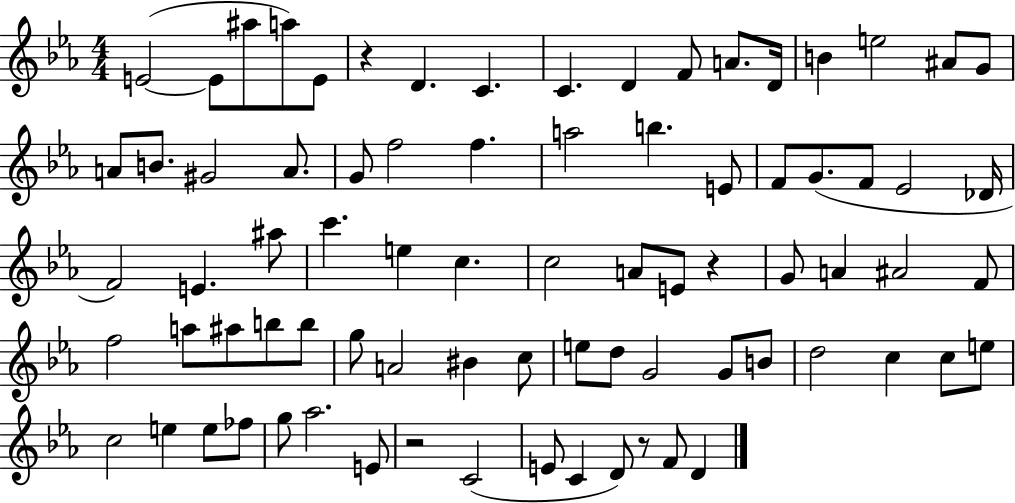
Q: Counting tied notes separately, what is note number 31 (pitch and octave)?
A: Db4